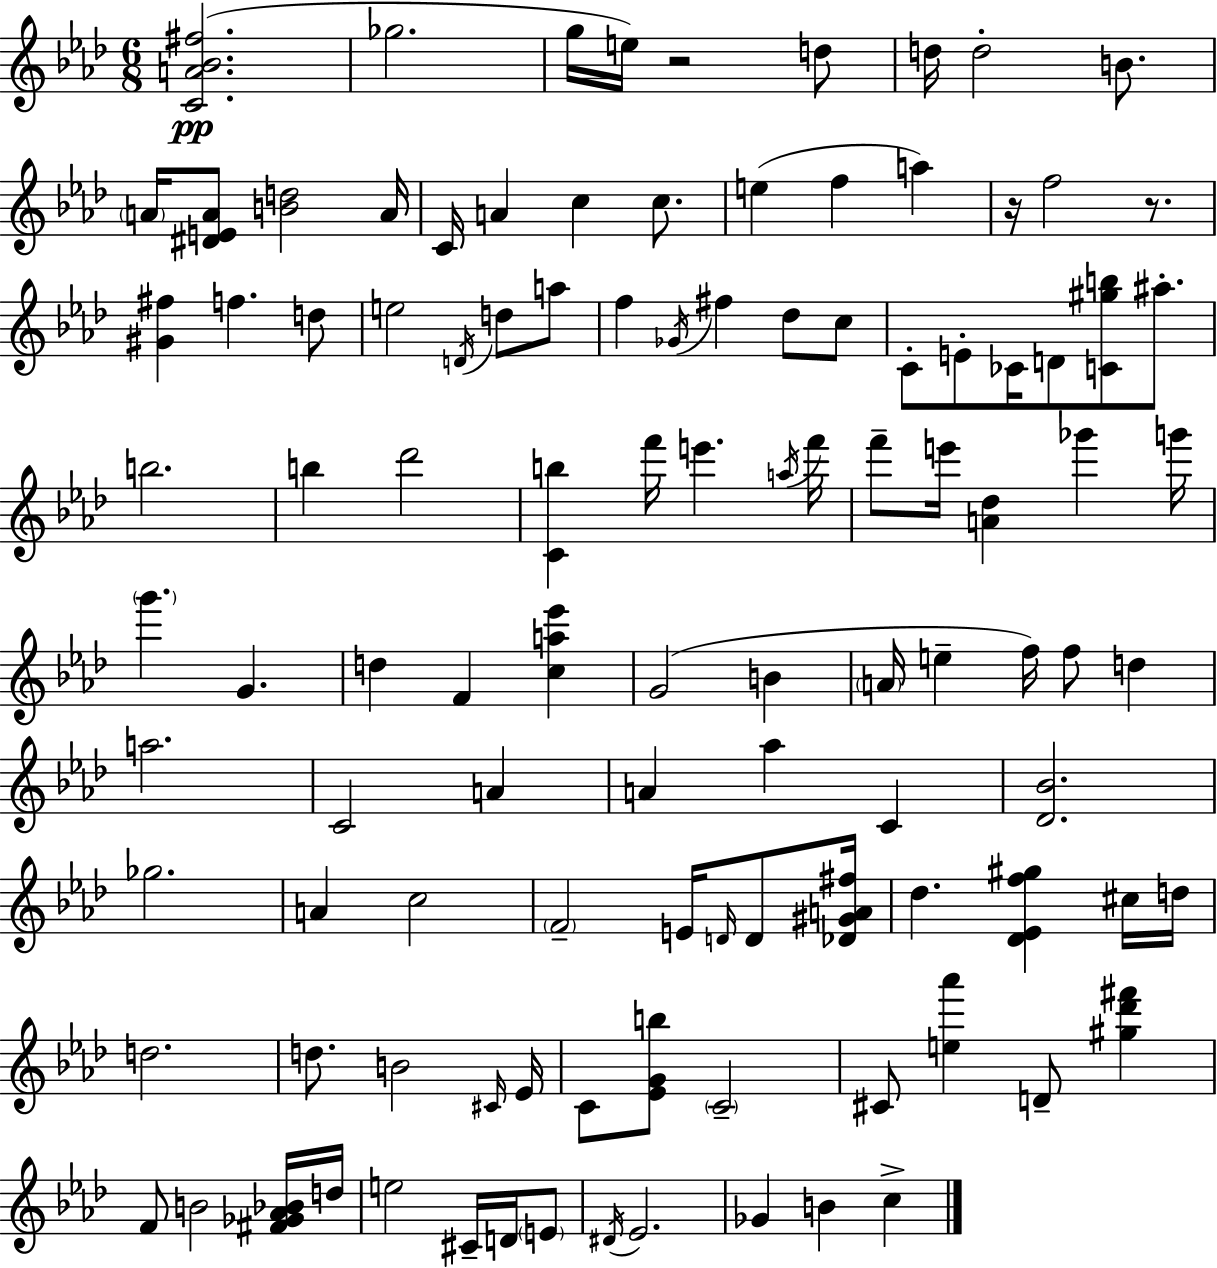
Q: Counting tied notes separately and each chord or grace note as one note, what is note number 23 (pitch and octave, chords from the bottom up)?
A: D5